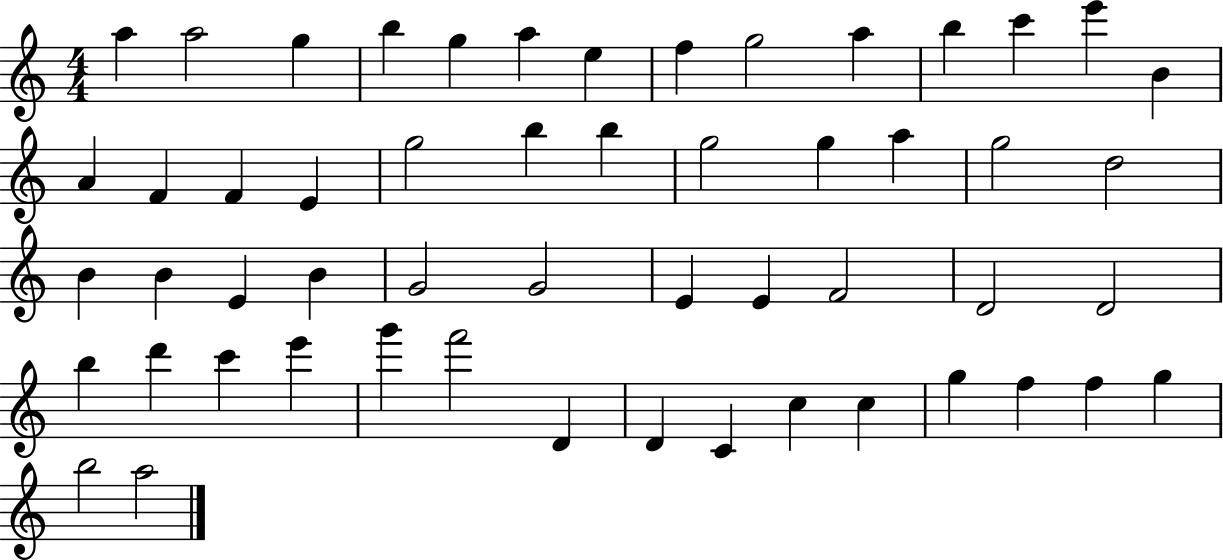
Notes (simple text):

A5/q A5/h G5/q B5/q G5/q A5/q E5/q F5/q G5/h A5/q B5/q C6/q E6/q B4/q A4/q F4/q F4/q E4/q G5/h B5/q B5/q G5/h G5/q A5/q G5/h D5/h B4/q B4/q E4/q B4/q G4/h G4/h E4/q E4/q F4/h D4/h D4/h B5/q D6/q C6/q E6/q G6/q F6/h D4/q D4/q C4/q C5/q C5/q G5/q F5/q F5/q G5/q B5/h A5/h